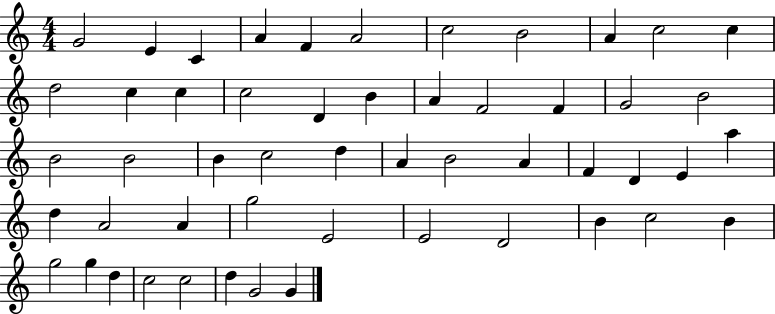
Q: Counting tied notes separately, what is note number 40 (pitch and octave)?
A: E4